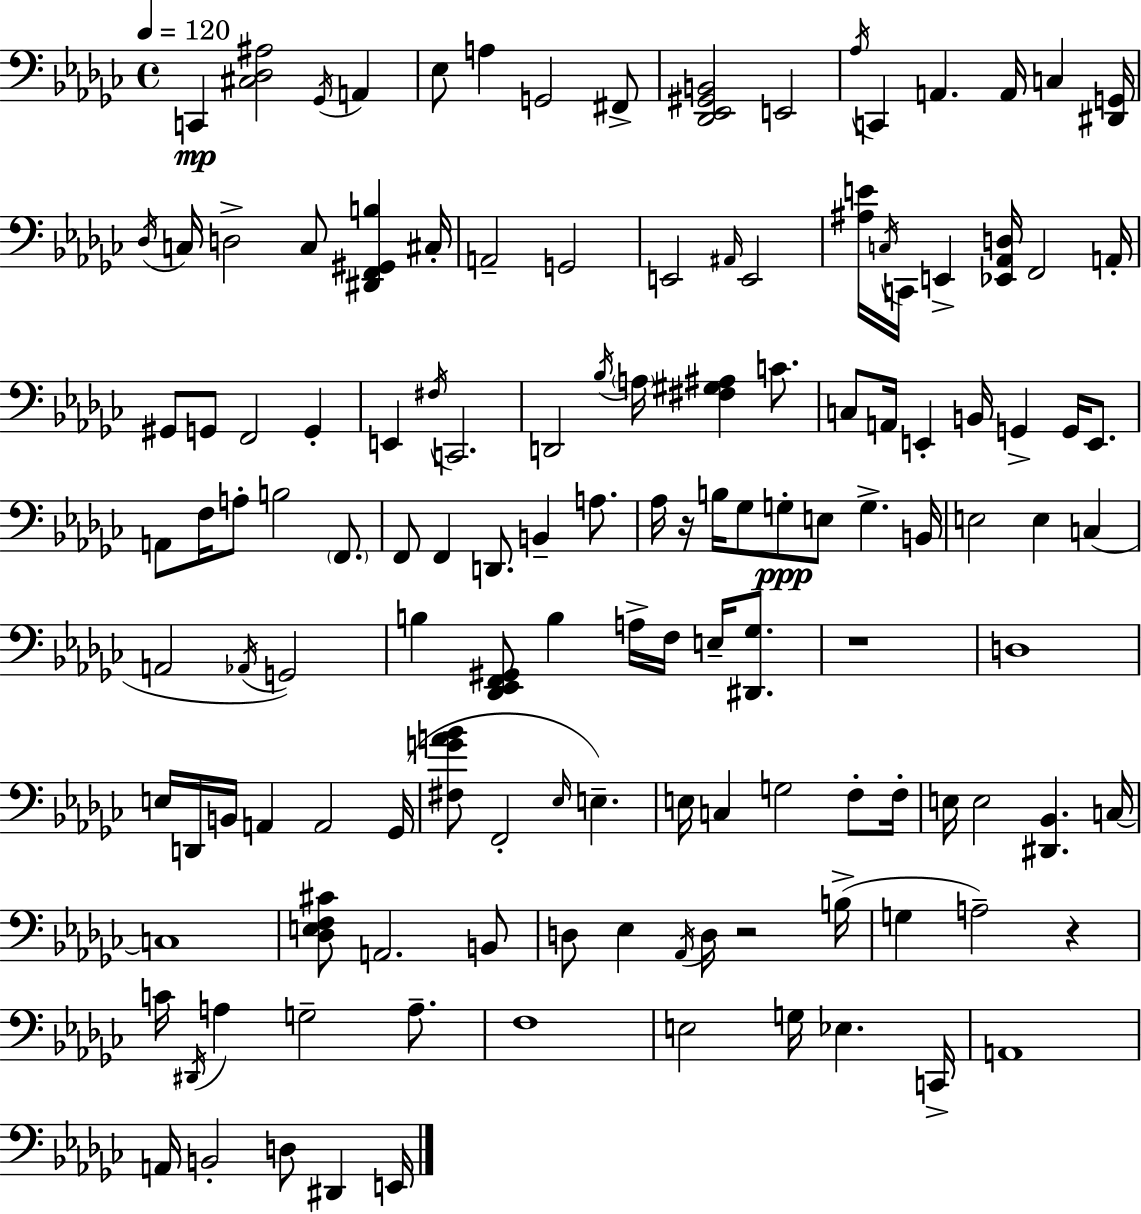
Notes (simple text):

C2/q [C#3,Db3,A#3]/h {Gb2/s} A2/q Eb3/e A3/q G2/h F#2/e [Db2,Eb2,G#2,B2]/h E2/h {Ab3/s} C2/q A2/q. A2/s C3/q [D#2,G2]/s {Db3/s} C3/s D3/h C3/e [D#2,F2,G#2,B3]/q C#3/s A2/h G2/h E2/h {A#2/s} E2/h [A#3,E4]/s {C3/s} C2/s E2/q [Eb2,Ab2,D3]/s F2/h A2/s G#2/e G2/e F2/h G2/q E2/q {F#3/s} C2/h. D2/h {Bb3/s} A3/s [F#3,G#3,A#3]/q C4/e. C3/e A2/s E2/q B2/s G2/q G2/s E2/e. A2/e F3/s A3/e B3/h F2/e. F2/e F2/q D2/e. B2/q A3/e. Ab3/s R/s B3/s Gb3/e G3/e E3/e G3/q. B2/s E3/h E3/q C3/q A2/h {Ab2/s} G2/h B3/q [Db2,Eb2,F2,G#2]/e B3/q A3/s F3/s E3/s [D#2,Gb3]/e. R/w D3/w E3/s D2/s B2/s A2/q A2/h Gb2/s [F#3,G4,A4,Bb4]/e F2/h {Eb3/s} E3/q. E3/s C3/q G3/h F3/e F3/s E3/s E3/h [D#2,Bb2]/q. C3/s C3/w [Db3,E3,F3,C#4]/e A2/h. B2/e D3/e Eb3/q {Ab2/s} D3/s R/h B3/s G3/q A3/h R/q C4/s {D#2/s} A3/q G3/h A3/e. F3/w E3/h G3/s Eb3/q. C2/s A2/w A2/s B2/h D3/e D#2/q E2/s